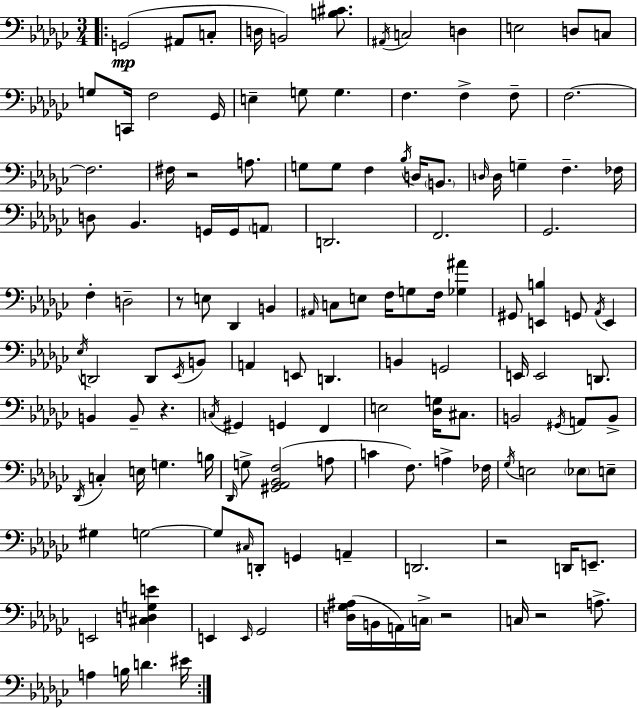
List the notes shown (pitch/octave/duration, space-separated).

G2/h A#2/e C3/e D3/s B2/h [B3,C#4]/e. {A#2/s} C3/h D3/q E3/h D3/e C3/e G3/e C2/s F3/h Gb2/s E3/q G3/e G3/q. F3/q. F3/q F3/e F3/h. F3/h. F#3/s R/h A3/e. G3/e G3/e F3/q {Bb3/s} D3/s B2/e. {D3/s} D3/s G3/q F3/q. Fb3/s D3/e Bb2/q. G2/s G2/s A2/e D2/h. F2/h. Gb2/h. F3/q D3/h R/e E3/e Db2/q B2/q {A#2/s} C3/e E3/e F3/s G3/e F3/s [Gb3,A#4]/q G#2/e [E2,B3]/q G2/e {Ab2/s} E2/q {Eb3/s} D2/h D2/e {Eb2/s} B2/e A2/q E2/e D2/q. B2/q G2/h E2/s E2/h D2/e. B2/q B2/e R/q. {C3/s} G#2/q G2/q F2/q E3/h [Db3,G3]/s C#3/e. B2/h {G#2/s} A2/e B2/e {Db2/s} C3/q E3/s G3/q. B3/s {Db2/s} G3/e [G#2,Ab2,Bb2,F3]/h A3/e C4/q F3/e. A3/q Fb3/s {Gb3/s} E3/h Eb3/e E3/e G#3/q G3/h G3/e {C#3/s} D2/e G2/q A2/q D2/h. R/h D2/s E2/e. E2/h [C#3,D3,G3,E4]/q E2/q {E2/s} Gb2/h [D3,Gb3,A#3]/s B2/s A2/s C3/s R/h C3/s R/h A3/e. A3/q B3/s D4/q. E#4/s